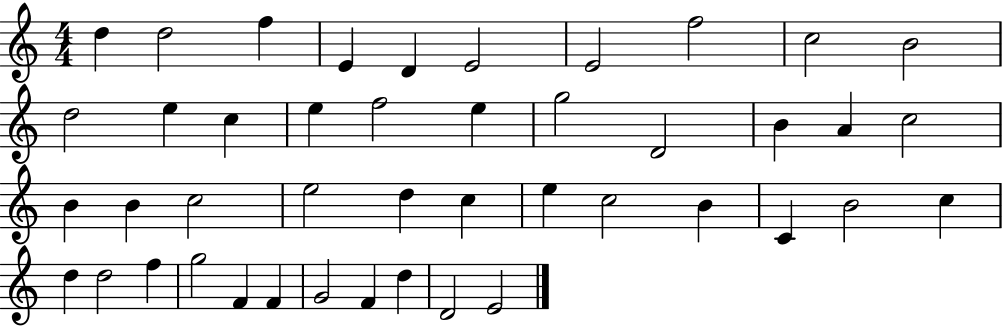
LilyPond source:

{
  \clef treble
  \numericTimeSignature
  \time 4/4
  \key c \major
  d''4 d''2 f''4 | e'4 d'4 e'2 | e'2 f''2 | c''2 b'2 | \break d''2 e''4 c''4 | e''4 f''2 e''4 | g''2 d'2 | b'4 a'4 c''2 | \break b'4 b'4 c''2 | e''2 d''4 c''4 | e''4 c''2 b'4 | c'4 b'2 c''4 | \break d''4 d''2 f''4 | g''2 f'4 f'4 | g'2 f'4 d''4 | d'2 e'2 | \break \bar "|."
}